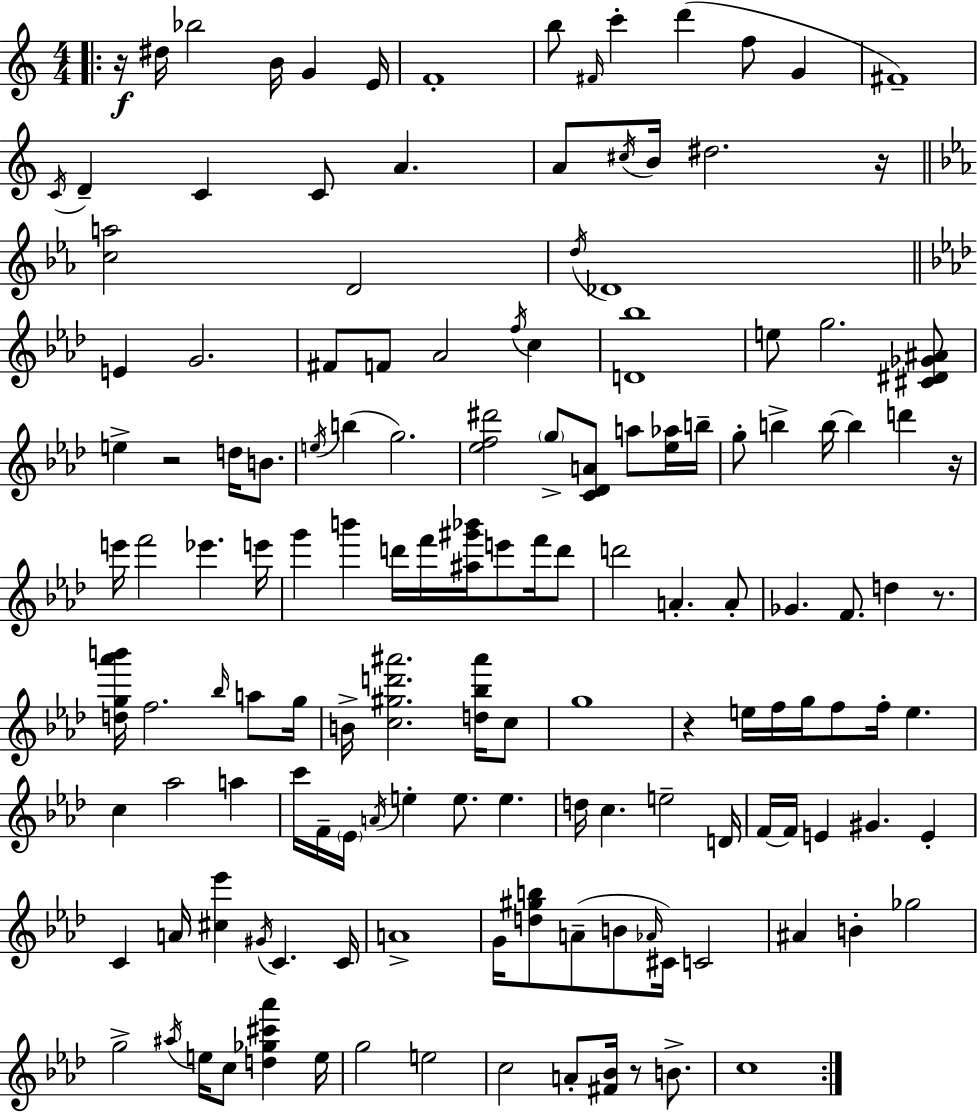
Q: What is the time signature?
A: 4/4